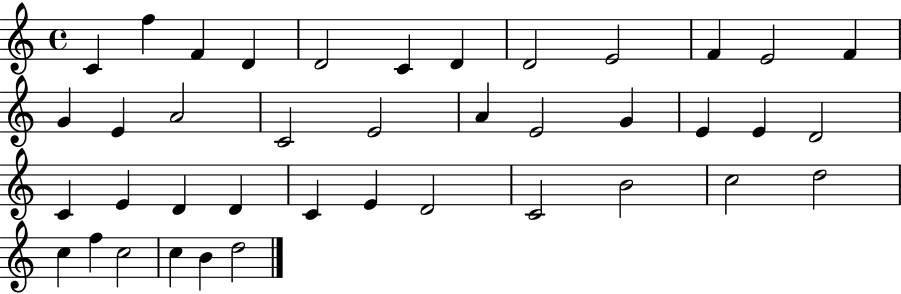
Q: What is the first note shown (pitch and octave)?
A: C4